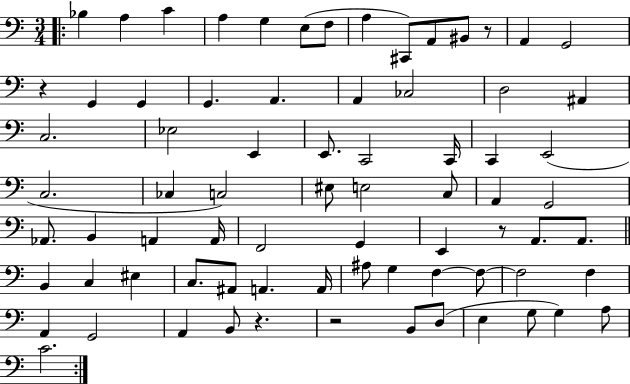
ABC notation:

X:1
T:
M:3/4
L:1/8
K:C clef=bass
|: _B,2 A,2 C2 | A,2 G,2 (E, F, | A,2 ^C,,) A,, ^B,, z | A,,2 G,,4 |
z2 G,,2 G,,2 | G,,3 A,,3 | A,,2 _C,4 | D,4 ^A,,2 |
C,6 | _E,4 =E,,2 | E,,3/2 C,,4 C,,/2 | C,,2 (E,,4 |
C,6 | _C,2 =C,4) | ^E, =E,4 C, | A,,2 G,,4 |
_A,,3/2 B,,2 =A,,2 =A,,/2 | F,,4 G,,2 | E,,2 z A,,3/2 A,,3/2 ||
K:C clef=bass
B,,2 C,2 ^E,2 | C,3/2 ^A,, =A,,3 =A,,/2 | ^A, G,2 F,2- F,- | F,4 F,2 |
A,,2 G,,4 | A,,2 B,, z3 | z4 B,, (D, | E,2 G, G,2) A, |
C6 :|